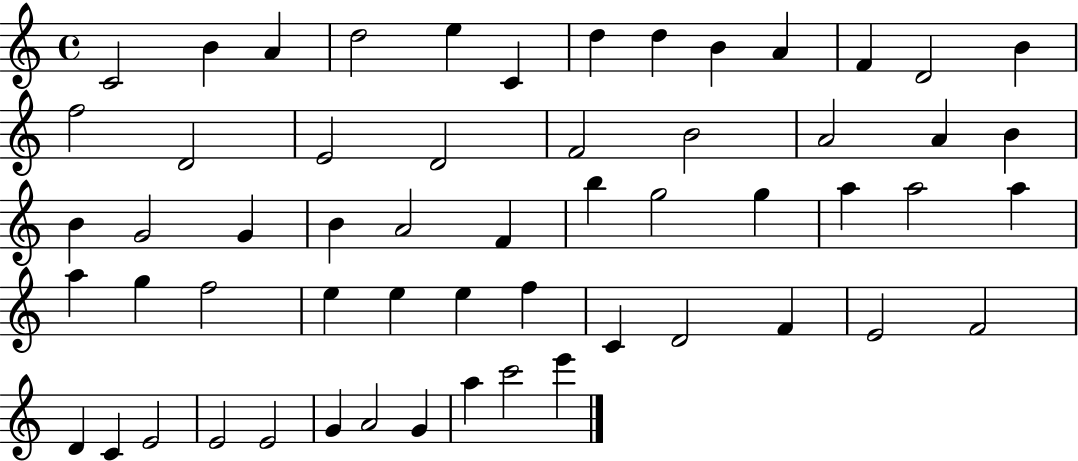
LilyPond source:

{
  \clef treble
  \time 4/4
  \defaultTimeSignature
  \key c \major
  c'2 b'4 a'4 | d''2 e''4 c'4 | d''4 d''4 b'4 a'4 | f'4 d'2 b'4 | \break f''2 d'2 | e'2 d'2 | f'2 b'2 | a'2 a'4 b'4 | \break b'4 g'2 g'4 | b'4 a'2 f'4 | b''4 g''2 g''4 | a''4 a''2 a''4 | \break a''4 g''4 f''2 | e''4 e''4 e''4 f''4 | c'4 d'2 f'4 | e'2 f'2 | \break d'4 c'4 e'2 | e'2 e'2 | g'4 a'2 g'4 | a''4 c'''2 e'''4 | \break \bar "|."
}